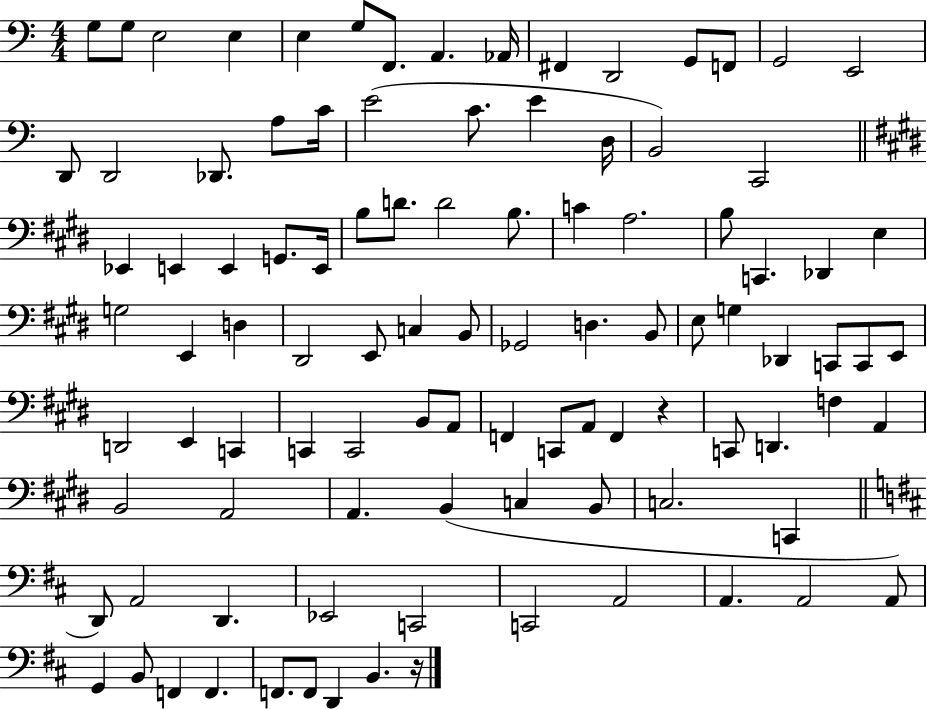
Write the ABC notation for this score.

X:1
T:
M:4/4
L:1/8
K:C clef=bass
G, G, E,4 E,2 | E,2 G, F,,3/2 A,,3 _A,,/2 | ^F,,2 D,,4 G,, =F,, | G,,4 E,,4 |
D,, D,,4 _D,,3/2 A, C/2 | (E4 C3/2 E2 D,/2 | B,,4) C,,4 ||
K:E clef=bass
_E,,2 =E,,2 =E,,2 =G,,3/2 =E,,/2 | B, =D3/2 =D4 B,3/2 | =C2 A,6 | B, =C,,3 _D,,2 E,2 |
=G,4 E,,2 =D,2 | D,,4 E,, =C,2 B,, | _G,,4 =D,3 B,, | E, =G,2 _D,,2 =C,, =C,, E,, |
=D,,4 E,,2 =C,,2 | =C,,2 =C,,4 B,, A,, | =F,,2 =C,, A,, =F,,2 z2 | =C,, =D,,3 =F,2 A,,2 |
B,,4 A,,4 | A,,3 (B,,2 =C,2 B,, | =C,6 =C,,2 ||
K:D clef=bass
D,,) A,,4 D,,3 | _E,,4 =C,,4 | =C,,4 A,,4 | A,,3 A,,4 A,, |
G,,2 B,, =F,,2 =F,,3 | =F,,3/2 =F,, D,,2 B,,3 z/2 |]